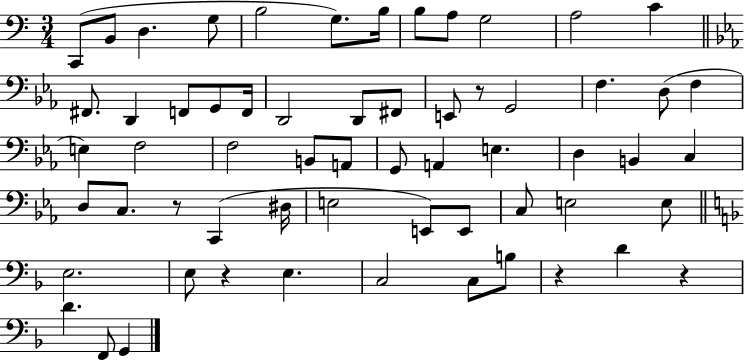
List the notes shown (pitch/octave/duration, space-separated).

C2/e B2/e D3/q. G3/e B3/h G3/e. B3/s B3/e A3/e G3/h A3/h C4/q F#2/e. D2/q F2/e G2/e F2/s D2/h D2/e F#2/e E2/e R/e G2/h F3/q. D3/e F3/q E3/q F3/h F3/h B2/e A2/e G2/e A2/q E3/q. D3/q B2/q C3/q D3/e C3/e. R/e C2/q D#3/s E3/h E2/e E2/e C3/e E3/h E3/e E3/h. E3/e R/q E3/q. C3/h C3/e B3/e R/q D4/q R/q D4/q. F2/e G2/q